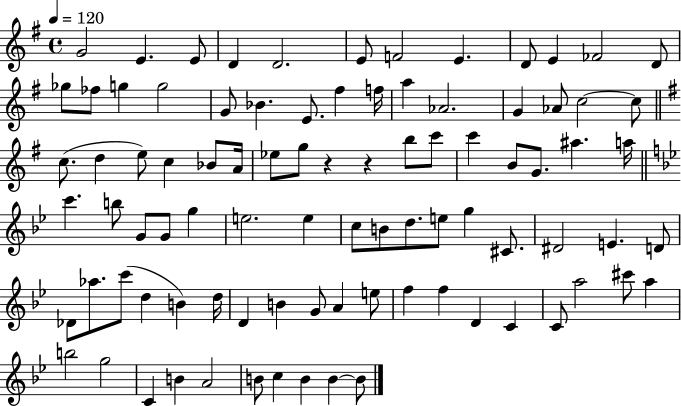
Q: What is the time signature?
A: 4/4